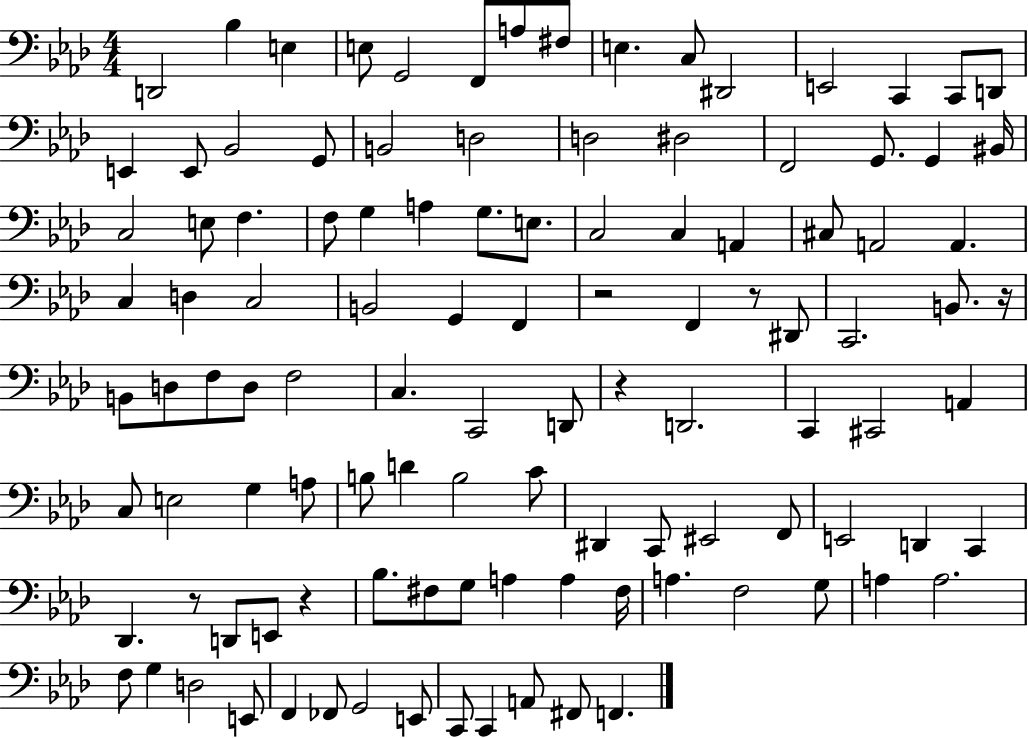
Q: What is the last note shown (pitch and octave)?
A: F2